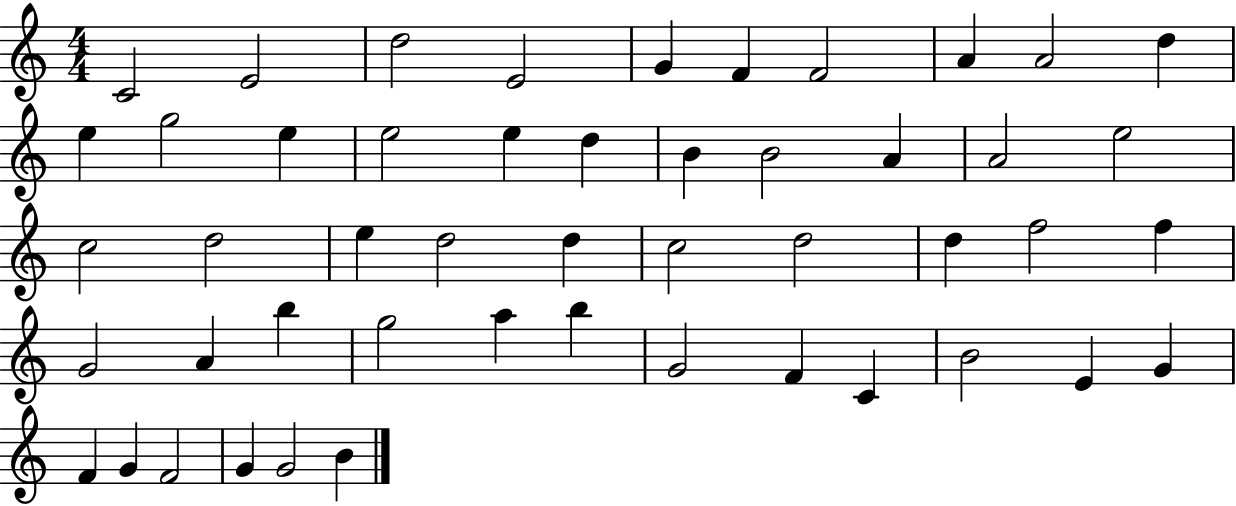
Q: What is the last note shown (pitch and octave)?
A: B4